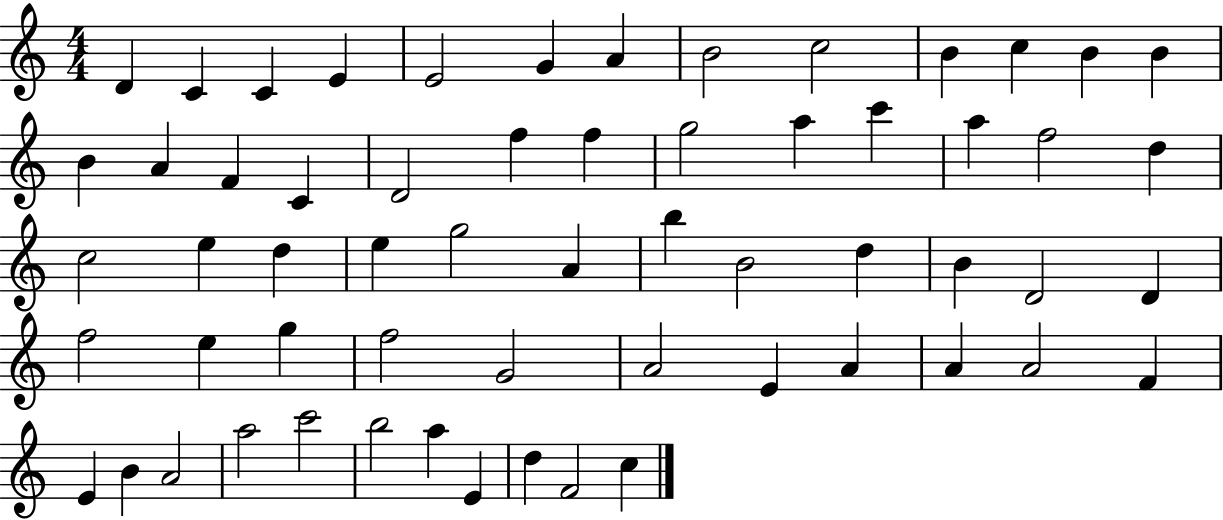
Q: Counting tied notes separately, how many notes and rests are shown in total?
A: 60